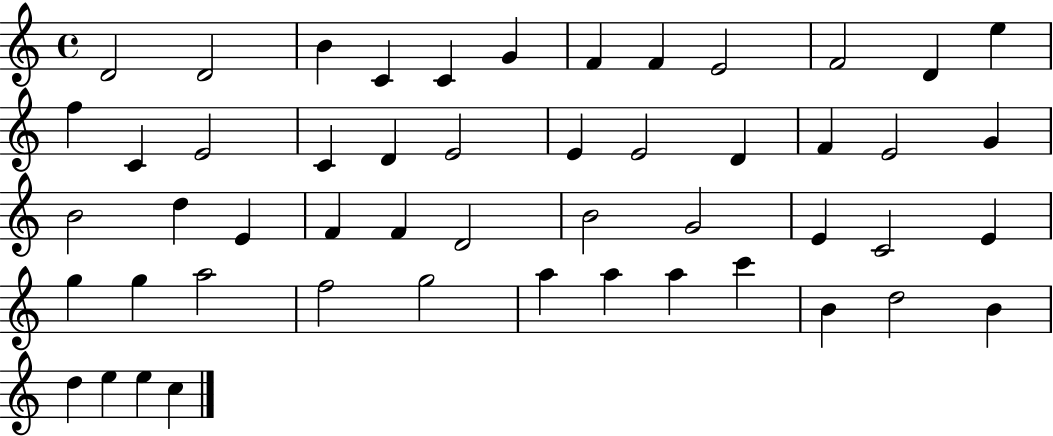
D4/h D4/h B4/q C4/q C4/q G4/q F4/q F4/q E4/h F4/h D4/q E5/q F5/q C4/q E4/h C4/q D4/q E4/h E4/q E4/h D4/q F4/q E4/h G4/q B4/h D5/q E4/q F4/q F4/q D4/h B4/h G4/h E4/q C4/h E4/q G5/q G5/q A5/h F5/h G5/h A5/q A5/q A5/q C6/q B4/q D5/h B4/q D5/q E5/q E5/q C5/q